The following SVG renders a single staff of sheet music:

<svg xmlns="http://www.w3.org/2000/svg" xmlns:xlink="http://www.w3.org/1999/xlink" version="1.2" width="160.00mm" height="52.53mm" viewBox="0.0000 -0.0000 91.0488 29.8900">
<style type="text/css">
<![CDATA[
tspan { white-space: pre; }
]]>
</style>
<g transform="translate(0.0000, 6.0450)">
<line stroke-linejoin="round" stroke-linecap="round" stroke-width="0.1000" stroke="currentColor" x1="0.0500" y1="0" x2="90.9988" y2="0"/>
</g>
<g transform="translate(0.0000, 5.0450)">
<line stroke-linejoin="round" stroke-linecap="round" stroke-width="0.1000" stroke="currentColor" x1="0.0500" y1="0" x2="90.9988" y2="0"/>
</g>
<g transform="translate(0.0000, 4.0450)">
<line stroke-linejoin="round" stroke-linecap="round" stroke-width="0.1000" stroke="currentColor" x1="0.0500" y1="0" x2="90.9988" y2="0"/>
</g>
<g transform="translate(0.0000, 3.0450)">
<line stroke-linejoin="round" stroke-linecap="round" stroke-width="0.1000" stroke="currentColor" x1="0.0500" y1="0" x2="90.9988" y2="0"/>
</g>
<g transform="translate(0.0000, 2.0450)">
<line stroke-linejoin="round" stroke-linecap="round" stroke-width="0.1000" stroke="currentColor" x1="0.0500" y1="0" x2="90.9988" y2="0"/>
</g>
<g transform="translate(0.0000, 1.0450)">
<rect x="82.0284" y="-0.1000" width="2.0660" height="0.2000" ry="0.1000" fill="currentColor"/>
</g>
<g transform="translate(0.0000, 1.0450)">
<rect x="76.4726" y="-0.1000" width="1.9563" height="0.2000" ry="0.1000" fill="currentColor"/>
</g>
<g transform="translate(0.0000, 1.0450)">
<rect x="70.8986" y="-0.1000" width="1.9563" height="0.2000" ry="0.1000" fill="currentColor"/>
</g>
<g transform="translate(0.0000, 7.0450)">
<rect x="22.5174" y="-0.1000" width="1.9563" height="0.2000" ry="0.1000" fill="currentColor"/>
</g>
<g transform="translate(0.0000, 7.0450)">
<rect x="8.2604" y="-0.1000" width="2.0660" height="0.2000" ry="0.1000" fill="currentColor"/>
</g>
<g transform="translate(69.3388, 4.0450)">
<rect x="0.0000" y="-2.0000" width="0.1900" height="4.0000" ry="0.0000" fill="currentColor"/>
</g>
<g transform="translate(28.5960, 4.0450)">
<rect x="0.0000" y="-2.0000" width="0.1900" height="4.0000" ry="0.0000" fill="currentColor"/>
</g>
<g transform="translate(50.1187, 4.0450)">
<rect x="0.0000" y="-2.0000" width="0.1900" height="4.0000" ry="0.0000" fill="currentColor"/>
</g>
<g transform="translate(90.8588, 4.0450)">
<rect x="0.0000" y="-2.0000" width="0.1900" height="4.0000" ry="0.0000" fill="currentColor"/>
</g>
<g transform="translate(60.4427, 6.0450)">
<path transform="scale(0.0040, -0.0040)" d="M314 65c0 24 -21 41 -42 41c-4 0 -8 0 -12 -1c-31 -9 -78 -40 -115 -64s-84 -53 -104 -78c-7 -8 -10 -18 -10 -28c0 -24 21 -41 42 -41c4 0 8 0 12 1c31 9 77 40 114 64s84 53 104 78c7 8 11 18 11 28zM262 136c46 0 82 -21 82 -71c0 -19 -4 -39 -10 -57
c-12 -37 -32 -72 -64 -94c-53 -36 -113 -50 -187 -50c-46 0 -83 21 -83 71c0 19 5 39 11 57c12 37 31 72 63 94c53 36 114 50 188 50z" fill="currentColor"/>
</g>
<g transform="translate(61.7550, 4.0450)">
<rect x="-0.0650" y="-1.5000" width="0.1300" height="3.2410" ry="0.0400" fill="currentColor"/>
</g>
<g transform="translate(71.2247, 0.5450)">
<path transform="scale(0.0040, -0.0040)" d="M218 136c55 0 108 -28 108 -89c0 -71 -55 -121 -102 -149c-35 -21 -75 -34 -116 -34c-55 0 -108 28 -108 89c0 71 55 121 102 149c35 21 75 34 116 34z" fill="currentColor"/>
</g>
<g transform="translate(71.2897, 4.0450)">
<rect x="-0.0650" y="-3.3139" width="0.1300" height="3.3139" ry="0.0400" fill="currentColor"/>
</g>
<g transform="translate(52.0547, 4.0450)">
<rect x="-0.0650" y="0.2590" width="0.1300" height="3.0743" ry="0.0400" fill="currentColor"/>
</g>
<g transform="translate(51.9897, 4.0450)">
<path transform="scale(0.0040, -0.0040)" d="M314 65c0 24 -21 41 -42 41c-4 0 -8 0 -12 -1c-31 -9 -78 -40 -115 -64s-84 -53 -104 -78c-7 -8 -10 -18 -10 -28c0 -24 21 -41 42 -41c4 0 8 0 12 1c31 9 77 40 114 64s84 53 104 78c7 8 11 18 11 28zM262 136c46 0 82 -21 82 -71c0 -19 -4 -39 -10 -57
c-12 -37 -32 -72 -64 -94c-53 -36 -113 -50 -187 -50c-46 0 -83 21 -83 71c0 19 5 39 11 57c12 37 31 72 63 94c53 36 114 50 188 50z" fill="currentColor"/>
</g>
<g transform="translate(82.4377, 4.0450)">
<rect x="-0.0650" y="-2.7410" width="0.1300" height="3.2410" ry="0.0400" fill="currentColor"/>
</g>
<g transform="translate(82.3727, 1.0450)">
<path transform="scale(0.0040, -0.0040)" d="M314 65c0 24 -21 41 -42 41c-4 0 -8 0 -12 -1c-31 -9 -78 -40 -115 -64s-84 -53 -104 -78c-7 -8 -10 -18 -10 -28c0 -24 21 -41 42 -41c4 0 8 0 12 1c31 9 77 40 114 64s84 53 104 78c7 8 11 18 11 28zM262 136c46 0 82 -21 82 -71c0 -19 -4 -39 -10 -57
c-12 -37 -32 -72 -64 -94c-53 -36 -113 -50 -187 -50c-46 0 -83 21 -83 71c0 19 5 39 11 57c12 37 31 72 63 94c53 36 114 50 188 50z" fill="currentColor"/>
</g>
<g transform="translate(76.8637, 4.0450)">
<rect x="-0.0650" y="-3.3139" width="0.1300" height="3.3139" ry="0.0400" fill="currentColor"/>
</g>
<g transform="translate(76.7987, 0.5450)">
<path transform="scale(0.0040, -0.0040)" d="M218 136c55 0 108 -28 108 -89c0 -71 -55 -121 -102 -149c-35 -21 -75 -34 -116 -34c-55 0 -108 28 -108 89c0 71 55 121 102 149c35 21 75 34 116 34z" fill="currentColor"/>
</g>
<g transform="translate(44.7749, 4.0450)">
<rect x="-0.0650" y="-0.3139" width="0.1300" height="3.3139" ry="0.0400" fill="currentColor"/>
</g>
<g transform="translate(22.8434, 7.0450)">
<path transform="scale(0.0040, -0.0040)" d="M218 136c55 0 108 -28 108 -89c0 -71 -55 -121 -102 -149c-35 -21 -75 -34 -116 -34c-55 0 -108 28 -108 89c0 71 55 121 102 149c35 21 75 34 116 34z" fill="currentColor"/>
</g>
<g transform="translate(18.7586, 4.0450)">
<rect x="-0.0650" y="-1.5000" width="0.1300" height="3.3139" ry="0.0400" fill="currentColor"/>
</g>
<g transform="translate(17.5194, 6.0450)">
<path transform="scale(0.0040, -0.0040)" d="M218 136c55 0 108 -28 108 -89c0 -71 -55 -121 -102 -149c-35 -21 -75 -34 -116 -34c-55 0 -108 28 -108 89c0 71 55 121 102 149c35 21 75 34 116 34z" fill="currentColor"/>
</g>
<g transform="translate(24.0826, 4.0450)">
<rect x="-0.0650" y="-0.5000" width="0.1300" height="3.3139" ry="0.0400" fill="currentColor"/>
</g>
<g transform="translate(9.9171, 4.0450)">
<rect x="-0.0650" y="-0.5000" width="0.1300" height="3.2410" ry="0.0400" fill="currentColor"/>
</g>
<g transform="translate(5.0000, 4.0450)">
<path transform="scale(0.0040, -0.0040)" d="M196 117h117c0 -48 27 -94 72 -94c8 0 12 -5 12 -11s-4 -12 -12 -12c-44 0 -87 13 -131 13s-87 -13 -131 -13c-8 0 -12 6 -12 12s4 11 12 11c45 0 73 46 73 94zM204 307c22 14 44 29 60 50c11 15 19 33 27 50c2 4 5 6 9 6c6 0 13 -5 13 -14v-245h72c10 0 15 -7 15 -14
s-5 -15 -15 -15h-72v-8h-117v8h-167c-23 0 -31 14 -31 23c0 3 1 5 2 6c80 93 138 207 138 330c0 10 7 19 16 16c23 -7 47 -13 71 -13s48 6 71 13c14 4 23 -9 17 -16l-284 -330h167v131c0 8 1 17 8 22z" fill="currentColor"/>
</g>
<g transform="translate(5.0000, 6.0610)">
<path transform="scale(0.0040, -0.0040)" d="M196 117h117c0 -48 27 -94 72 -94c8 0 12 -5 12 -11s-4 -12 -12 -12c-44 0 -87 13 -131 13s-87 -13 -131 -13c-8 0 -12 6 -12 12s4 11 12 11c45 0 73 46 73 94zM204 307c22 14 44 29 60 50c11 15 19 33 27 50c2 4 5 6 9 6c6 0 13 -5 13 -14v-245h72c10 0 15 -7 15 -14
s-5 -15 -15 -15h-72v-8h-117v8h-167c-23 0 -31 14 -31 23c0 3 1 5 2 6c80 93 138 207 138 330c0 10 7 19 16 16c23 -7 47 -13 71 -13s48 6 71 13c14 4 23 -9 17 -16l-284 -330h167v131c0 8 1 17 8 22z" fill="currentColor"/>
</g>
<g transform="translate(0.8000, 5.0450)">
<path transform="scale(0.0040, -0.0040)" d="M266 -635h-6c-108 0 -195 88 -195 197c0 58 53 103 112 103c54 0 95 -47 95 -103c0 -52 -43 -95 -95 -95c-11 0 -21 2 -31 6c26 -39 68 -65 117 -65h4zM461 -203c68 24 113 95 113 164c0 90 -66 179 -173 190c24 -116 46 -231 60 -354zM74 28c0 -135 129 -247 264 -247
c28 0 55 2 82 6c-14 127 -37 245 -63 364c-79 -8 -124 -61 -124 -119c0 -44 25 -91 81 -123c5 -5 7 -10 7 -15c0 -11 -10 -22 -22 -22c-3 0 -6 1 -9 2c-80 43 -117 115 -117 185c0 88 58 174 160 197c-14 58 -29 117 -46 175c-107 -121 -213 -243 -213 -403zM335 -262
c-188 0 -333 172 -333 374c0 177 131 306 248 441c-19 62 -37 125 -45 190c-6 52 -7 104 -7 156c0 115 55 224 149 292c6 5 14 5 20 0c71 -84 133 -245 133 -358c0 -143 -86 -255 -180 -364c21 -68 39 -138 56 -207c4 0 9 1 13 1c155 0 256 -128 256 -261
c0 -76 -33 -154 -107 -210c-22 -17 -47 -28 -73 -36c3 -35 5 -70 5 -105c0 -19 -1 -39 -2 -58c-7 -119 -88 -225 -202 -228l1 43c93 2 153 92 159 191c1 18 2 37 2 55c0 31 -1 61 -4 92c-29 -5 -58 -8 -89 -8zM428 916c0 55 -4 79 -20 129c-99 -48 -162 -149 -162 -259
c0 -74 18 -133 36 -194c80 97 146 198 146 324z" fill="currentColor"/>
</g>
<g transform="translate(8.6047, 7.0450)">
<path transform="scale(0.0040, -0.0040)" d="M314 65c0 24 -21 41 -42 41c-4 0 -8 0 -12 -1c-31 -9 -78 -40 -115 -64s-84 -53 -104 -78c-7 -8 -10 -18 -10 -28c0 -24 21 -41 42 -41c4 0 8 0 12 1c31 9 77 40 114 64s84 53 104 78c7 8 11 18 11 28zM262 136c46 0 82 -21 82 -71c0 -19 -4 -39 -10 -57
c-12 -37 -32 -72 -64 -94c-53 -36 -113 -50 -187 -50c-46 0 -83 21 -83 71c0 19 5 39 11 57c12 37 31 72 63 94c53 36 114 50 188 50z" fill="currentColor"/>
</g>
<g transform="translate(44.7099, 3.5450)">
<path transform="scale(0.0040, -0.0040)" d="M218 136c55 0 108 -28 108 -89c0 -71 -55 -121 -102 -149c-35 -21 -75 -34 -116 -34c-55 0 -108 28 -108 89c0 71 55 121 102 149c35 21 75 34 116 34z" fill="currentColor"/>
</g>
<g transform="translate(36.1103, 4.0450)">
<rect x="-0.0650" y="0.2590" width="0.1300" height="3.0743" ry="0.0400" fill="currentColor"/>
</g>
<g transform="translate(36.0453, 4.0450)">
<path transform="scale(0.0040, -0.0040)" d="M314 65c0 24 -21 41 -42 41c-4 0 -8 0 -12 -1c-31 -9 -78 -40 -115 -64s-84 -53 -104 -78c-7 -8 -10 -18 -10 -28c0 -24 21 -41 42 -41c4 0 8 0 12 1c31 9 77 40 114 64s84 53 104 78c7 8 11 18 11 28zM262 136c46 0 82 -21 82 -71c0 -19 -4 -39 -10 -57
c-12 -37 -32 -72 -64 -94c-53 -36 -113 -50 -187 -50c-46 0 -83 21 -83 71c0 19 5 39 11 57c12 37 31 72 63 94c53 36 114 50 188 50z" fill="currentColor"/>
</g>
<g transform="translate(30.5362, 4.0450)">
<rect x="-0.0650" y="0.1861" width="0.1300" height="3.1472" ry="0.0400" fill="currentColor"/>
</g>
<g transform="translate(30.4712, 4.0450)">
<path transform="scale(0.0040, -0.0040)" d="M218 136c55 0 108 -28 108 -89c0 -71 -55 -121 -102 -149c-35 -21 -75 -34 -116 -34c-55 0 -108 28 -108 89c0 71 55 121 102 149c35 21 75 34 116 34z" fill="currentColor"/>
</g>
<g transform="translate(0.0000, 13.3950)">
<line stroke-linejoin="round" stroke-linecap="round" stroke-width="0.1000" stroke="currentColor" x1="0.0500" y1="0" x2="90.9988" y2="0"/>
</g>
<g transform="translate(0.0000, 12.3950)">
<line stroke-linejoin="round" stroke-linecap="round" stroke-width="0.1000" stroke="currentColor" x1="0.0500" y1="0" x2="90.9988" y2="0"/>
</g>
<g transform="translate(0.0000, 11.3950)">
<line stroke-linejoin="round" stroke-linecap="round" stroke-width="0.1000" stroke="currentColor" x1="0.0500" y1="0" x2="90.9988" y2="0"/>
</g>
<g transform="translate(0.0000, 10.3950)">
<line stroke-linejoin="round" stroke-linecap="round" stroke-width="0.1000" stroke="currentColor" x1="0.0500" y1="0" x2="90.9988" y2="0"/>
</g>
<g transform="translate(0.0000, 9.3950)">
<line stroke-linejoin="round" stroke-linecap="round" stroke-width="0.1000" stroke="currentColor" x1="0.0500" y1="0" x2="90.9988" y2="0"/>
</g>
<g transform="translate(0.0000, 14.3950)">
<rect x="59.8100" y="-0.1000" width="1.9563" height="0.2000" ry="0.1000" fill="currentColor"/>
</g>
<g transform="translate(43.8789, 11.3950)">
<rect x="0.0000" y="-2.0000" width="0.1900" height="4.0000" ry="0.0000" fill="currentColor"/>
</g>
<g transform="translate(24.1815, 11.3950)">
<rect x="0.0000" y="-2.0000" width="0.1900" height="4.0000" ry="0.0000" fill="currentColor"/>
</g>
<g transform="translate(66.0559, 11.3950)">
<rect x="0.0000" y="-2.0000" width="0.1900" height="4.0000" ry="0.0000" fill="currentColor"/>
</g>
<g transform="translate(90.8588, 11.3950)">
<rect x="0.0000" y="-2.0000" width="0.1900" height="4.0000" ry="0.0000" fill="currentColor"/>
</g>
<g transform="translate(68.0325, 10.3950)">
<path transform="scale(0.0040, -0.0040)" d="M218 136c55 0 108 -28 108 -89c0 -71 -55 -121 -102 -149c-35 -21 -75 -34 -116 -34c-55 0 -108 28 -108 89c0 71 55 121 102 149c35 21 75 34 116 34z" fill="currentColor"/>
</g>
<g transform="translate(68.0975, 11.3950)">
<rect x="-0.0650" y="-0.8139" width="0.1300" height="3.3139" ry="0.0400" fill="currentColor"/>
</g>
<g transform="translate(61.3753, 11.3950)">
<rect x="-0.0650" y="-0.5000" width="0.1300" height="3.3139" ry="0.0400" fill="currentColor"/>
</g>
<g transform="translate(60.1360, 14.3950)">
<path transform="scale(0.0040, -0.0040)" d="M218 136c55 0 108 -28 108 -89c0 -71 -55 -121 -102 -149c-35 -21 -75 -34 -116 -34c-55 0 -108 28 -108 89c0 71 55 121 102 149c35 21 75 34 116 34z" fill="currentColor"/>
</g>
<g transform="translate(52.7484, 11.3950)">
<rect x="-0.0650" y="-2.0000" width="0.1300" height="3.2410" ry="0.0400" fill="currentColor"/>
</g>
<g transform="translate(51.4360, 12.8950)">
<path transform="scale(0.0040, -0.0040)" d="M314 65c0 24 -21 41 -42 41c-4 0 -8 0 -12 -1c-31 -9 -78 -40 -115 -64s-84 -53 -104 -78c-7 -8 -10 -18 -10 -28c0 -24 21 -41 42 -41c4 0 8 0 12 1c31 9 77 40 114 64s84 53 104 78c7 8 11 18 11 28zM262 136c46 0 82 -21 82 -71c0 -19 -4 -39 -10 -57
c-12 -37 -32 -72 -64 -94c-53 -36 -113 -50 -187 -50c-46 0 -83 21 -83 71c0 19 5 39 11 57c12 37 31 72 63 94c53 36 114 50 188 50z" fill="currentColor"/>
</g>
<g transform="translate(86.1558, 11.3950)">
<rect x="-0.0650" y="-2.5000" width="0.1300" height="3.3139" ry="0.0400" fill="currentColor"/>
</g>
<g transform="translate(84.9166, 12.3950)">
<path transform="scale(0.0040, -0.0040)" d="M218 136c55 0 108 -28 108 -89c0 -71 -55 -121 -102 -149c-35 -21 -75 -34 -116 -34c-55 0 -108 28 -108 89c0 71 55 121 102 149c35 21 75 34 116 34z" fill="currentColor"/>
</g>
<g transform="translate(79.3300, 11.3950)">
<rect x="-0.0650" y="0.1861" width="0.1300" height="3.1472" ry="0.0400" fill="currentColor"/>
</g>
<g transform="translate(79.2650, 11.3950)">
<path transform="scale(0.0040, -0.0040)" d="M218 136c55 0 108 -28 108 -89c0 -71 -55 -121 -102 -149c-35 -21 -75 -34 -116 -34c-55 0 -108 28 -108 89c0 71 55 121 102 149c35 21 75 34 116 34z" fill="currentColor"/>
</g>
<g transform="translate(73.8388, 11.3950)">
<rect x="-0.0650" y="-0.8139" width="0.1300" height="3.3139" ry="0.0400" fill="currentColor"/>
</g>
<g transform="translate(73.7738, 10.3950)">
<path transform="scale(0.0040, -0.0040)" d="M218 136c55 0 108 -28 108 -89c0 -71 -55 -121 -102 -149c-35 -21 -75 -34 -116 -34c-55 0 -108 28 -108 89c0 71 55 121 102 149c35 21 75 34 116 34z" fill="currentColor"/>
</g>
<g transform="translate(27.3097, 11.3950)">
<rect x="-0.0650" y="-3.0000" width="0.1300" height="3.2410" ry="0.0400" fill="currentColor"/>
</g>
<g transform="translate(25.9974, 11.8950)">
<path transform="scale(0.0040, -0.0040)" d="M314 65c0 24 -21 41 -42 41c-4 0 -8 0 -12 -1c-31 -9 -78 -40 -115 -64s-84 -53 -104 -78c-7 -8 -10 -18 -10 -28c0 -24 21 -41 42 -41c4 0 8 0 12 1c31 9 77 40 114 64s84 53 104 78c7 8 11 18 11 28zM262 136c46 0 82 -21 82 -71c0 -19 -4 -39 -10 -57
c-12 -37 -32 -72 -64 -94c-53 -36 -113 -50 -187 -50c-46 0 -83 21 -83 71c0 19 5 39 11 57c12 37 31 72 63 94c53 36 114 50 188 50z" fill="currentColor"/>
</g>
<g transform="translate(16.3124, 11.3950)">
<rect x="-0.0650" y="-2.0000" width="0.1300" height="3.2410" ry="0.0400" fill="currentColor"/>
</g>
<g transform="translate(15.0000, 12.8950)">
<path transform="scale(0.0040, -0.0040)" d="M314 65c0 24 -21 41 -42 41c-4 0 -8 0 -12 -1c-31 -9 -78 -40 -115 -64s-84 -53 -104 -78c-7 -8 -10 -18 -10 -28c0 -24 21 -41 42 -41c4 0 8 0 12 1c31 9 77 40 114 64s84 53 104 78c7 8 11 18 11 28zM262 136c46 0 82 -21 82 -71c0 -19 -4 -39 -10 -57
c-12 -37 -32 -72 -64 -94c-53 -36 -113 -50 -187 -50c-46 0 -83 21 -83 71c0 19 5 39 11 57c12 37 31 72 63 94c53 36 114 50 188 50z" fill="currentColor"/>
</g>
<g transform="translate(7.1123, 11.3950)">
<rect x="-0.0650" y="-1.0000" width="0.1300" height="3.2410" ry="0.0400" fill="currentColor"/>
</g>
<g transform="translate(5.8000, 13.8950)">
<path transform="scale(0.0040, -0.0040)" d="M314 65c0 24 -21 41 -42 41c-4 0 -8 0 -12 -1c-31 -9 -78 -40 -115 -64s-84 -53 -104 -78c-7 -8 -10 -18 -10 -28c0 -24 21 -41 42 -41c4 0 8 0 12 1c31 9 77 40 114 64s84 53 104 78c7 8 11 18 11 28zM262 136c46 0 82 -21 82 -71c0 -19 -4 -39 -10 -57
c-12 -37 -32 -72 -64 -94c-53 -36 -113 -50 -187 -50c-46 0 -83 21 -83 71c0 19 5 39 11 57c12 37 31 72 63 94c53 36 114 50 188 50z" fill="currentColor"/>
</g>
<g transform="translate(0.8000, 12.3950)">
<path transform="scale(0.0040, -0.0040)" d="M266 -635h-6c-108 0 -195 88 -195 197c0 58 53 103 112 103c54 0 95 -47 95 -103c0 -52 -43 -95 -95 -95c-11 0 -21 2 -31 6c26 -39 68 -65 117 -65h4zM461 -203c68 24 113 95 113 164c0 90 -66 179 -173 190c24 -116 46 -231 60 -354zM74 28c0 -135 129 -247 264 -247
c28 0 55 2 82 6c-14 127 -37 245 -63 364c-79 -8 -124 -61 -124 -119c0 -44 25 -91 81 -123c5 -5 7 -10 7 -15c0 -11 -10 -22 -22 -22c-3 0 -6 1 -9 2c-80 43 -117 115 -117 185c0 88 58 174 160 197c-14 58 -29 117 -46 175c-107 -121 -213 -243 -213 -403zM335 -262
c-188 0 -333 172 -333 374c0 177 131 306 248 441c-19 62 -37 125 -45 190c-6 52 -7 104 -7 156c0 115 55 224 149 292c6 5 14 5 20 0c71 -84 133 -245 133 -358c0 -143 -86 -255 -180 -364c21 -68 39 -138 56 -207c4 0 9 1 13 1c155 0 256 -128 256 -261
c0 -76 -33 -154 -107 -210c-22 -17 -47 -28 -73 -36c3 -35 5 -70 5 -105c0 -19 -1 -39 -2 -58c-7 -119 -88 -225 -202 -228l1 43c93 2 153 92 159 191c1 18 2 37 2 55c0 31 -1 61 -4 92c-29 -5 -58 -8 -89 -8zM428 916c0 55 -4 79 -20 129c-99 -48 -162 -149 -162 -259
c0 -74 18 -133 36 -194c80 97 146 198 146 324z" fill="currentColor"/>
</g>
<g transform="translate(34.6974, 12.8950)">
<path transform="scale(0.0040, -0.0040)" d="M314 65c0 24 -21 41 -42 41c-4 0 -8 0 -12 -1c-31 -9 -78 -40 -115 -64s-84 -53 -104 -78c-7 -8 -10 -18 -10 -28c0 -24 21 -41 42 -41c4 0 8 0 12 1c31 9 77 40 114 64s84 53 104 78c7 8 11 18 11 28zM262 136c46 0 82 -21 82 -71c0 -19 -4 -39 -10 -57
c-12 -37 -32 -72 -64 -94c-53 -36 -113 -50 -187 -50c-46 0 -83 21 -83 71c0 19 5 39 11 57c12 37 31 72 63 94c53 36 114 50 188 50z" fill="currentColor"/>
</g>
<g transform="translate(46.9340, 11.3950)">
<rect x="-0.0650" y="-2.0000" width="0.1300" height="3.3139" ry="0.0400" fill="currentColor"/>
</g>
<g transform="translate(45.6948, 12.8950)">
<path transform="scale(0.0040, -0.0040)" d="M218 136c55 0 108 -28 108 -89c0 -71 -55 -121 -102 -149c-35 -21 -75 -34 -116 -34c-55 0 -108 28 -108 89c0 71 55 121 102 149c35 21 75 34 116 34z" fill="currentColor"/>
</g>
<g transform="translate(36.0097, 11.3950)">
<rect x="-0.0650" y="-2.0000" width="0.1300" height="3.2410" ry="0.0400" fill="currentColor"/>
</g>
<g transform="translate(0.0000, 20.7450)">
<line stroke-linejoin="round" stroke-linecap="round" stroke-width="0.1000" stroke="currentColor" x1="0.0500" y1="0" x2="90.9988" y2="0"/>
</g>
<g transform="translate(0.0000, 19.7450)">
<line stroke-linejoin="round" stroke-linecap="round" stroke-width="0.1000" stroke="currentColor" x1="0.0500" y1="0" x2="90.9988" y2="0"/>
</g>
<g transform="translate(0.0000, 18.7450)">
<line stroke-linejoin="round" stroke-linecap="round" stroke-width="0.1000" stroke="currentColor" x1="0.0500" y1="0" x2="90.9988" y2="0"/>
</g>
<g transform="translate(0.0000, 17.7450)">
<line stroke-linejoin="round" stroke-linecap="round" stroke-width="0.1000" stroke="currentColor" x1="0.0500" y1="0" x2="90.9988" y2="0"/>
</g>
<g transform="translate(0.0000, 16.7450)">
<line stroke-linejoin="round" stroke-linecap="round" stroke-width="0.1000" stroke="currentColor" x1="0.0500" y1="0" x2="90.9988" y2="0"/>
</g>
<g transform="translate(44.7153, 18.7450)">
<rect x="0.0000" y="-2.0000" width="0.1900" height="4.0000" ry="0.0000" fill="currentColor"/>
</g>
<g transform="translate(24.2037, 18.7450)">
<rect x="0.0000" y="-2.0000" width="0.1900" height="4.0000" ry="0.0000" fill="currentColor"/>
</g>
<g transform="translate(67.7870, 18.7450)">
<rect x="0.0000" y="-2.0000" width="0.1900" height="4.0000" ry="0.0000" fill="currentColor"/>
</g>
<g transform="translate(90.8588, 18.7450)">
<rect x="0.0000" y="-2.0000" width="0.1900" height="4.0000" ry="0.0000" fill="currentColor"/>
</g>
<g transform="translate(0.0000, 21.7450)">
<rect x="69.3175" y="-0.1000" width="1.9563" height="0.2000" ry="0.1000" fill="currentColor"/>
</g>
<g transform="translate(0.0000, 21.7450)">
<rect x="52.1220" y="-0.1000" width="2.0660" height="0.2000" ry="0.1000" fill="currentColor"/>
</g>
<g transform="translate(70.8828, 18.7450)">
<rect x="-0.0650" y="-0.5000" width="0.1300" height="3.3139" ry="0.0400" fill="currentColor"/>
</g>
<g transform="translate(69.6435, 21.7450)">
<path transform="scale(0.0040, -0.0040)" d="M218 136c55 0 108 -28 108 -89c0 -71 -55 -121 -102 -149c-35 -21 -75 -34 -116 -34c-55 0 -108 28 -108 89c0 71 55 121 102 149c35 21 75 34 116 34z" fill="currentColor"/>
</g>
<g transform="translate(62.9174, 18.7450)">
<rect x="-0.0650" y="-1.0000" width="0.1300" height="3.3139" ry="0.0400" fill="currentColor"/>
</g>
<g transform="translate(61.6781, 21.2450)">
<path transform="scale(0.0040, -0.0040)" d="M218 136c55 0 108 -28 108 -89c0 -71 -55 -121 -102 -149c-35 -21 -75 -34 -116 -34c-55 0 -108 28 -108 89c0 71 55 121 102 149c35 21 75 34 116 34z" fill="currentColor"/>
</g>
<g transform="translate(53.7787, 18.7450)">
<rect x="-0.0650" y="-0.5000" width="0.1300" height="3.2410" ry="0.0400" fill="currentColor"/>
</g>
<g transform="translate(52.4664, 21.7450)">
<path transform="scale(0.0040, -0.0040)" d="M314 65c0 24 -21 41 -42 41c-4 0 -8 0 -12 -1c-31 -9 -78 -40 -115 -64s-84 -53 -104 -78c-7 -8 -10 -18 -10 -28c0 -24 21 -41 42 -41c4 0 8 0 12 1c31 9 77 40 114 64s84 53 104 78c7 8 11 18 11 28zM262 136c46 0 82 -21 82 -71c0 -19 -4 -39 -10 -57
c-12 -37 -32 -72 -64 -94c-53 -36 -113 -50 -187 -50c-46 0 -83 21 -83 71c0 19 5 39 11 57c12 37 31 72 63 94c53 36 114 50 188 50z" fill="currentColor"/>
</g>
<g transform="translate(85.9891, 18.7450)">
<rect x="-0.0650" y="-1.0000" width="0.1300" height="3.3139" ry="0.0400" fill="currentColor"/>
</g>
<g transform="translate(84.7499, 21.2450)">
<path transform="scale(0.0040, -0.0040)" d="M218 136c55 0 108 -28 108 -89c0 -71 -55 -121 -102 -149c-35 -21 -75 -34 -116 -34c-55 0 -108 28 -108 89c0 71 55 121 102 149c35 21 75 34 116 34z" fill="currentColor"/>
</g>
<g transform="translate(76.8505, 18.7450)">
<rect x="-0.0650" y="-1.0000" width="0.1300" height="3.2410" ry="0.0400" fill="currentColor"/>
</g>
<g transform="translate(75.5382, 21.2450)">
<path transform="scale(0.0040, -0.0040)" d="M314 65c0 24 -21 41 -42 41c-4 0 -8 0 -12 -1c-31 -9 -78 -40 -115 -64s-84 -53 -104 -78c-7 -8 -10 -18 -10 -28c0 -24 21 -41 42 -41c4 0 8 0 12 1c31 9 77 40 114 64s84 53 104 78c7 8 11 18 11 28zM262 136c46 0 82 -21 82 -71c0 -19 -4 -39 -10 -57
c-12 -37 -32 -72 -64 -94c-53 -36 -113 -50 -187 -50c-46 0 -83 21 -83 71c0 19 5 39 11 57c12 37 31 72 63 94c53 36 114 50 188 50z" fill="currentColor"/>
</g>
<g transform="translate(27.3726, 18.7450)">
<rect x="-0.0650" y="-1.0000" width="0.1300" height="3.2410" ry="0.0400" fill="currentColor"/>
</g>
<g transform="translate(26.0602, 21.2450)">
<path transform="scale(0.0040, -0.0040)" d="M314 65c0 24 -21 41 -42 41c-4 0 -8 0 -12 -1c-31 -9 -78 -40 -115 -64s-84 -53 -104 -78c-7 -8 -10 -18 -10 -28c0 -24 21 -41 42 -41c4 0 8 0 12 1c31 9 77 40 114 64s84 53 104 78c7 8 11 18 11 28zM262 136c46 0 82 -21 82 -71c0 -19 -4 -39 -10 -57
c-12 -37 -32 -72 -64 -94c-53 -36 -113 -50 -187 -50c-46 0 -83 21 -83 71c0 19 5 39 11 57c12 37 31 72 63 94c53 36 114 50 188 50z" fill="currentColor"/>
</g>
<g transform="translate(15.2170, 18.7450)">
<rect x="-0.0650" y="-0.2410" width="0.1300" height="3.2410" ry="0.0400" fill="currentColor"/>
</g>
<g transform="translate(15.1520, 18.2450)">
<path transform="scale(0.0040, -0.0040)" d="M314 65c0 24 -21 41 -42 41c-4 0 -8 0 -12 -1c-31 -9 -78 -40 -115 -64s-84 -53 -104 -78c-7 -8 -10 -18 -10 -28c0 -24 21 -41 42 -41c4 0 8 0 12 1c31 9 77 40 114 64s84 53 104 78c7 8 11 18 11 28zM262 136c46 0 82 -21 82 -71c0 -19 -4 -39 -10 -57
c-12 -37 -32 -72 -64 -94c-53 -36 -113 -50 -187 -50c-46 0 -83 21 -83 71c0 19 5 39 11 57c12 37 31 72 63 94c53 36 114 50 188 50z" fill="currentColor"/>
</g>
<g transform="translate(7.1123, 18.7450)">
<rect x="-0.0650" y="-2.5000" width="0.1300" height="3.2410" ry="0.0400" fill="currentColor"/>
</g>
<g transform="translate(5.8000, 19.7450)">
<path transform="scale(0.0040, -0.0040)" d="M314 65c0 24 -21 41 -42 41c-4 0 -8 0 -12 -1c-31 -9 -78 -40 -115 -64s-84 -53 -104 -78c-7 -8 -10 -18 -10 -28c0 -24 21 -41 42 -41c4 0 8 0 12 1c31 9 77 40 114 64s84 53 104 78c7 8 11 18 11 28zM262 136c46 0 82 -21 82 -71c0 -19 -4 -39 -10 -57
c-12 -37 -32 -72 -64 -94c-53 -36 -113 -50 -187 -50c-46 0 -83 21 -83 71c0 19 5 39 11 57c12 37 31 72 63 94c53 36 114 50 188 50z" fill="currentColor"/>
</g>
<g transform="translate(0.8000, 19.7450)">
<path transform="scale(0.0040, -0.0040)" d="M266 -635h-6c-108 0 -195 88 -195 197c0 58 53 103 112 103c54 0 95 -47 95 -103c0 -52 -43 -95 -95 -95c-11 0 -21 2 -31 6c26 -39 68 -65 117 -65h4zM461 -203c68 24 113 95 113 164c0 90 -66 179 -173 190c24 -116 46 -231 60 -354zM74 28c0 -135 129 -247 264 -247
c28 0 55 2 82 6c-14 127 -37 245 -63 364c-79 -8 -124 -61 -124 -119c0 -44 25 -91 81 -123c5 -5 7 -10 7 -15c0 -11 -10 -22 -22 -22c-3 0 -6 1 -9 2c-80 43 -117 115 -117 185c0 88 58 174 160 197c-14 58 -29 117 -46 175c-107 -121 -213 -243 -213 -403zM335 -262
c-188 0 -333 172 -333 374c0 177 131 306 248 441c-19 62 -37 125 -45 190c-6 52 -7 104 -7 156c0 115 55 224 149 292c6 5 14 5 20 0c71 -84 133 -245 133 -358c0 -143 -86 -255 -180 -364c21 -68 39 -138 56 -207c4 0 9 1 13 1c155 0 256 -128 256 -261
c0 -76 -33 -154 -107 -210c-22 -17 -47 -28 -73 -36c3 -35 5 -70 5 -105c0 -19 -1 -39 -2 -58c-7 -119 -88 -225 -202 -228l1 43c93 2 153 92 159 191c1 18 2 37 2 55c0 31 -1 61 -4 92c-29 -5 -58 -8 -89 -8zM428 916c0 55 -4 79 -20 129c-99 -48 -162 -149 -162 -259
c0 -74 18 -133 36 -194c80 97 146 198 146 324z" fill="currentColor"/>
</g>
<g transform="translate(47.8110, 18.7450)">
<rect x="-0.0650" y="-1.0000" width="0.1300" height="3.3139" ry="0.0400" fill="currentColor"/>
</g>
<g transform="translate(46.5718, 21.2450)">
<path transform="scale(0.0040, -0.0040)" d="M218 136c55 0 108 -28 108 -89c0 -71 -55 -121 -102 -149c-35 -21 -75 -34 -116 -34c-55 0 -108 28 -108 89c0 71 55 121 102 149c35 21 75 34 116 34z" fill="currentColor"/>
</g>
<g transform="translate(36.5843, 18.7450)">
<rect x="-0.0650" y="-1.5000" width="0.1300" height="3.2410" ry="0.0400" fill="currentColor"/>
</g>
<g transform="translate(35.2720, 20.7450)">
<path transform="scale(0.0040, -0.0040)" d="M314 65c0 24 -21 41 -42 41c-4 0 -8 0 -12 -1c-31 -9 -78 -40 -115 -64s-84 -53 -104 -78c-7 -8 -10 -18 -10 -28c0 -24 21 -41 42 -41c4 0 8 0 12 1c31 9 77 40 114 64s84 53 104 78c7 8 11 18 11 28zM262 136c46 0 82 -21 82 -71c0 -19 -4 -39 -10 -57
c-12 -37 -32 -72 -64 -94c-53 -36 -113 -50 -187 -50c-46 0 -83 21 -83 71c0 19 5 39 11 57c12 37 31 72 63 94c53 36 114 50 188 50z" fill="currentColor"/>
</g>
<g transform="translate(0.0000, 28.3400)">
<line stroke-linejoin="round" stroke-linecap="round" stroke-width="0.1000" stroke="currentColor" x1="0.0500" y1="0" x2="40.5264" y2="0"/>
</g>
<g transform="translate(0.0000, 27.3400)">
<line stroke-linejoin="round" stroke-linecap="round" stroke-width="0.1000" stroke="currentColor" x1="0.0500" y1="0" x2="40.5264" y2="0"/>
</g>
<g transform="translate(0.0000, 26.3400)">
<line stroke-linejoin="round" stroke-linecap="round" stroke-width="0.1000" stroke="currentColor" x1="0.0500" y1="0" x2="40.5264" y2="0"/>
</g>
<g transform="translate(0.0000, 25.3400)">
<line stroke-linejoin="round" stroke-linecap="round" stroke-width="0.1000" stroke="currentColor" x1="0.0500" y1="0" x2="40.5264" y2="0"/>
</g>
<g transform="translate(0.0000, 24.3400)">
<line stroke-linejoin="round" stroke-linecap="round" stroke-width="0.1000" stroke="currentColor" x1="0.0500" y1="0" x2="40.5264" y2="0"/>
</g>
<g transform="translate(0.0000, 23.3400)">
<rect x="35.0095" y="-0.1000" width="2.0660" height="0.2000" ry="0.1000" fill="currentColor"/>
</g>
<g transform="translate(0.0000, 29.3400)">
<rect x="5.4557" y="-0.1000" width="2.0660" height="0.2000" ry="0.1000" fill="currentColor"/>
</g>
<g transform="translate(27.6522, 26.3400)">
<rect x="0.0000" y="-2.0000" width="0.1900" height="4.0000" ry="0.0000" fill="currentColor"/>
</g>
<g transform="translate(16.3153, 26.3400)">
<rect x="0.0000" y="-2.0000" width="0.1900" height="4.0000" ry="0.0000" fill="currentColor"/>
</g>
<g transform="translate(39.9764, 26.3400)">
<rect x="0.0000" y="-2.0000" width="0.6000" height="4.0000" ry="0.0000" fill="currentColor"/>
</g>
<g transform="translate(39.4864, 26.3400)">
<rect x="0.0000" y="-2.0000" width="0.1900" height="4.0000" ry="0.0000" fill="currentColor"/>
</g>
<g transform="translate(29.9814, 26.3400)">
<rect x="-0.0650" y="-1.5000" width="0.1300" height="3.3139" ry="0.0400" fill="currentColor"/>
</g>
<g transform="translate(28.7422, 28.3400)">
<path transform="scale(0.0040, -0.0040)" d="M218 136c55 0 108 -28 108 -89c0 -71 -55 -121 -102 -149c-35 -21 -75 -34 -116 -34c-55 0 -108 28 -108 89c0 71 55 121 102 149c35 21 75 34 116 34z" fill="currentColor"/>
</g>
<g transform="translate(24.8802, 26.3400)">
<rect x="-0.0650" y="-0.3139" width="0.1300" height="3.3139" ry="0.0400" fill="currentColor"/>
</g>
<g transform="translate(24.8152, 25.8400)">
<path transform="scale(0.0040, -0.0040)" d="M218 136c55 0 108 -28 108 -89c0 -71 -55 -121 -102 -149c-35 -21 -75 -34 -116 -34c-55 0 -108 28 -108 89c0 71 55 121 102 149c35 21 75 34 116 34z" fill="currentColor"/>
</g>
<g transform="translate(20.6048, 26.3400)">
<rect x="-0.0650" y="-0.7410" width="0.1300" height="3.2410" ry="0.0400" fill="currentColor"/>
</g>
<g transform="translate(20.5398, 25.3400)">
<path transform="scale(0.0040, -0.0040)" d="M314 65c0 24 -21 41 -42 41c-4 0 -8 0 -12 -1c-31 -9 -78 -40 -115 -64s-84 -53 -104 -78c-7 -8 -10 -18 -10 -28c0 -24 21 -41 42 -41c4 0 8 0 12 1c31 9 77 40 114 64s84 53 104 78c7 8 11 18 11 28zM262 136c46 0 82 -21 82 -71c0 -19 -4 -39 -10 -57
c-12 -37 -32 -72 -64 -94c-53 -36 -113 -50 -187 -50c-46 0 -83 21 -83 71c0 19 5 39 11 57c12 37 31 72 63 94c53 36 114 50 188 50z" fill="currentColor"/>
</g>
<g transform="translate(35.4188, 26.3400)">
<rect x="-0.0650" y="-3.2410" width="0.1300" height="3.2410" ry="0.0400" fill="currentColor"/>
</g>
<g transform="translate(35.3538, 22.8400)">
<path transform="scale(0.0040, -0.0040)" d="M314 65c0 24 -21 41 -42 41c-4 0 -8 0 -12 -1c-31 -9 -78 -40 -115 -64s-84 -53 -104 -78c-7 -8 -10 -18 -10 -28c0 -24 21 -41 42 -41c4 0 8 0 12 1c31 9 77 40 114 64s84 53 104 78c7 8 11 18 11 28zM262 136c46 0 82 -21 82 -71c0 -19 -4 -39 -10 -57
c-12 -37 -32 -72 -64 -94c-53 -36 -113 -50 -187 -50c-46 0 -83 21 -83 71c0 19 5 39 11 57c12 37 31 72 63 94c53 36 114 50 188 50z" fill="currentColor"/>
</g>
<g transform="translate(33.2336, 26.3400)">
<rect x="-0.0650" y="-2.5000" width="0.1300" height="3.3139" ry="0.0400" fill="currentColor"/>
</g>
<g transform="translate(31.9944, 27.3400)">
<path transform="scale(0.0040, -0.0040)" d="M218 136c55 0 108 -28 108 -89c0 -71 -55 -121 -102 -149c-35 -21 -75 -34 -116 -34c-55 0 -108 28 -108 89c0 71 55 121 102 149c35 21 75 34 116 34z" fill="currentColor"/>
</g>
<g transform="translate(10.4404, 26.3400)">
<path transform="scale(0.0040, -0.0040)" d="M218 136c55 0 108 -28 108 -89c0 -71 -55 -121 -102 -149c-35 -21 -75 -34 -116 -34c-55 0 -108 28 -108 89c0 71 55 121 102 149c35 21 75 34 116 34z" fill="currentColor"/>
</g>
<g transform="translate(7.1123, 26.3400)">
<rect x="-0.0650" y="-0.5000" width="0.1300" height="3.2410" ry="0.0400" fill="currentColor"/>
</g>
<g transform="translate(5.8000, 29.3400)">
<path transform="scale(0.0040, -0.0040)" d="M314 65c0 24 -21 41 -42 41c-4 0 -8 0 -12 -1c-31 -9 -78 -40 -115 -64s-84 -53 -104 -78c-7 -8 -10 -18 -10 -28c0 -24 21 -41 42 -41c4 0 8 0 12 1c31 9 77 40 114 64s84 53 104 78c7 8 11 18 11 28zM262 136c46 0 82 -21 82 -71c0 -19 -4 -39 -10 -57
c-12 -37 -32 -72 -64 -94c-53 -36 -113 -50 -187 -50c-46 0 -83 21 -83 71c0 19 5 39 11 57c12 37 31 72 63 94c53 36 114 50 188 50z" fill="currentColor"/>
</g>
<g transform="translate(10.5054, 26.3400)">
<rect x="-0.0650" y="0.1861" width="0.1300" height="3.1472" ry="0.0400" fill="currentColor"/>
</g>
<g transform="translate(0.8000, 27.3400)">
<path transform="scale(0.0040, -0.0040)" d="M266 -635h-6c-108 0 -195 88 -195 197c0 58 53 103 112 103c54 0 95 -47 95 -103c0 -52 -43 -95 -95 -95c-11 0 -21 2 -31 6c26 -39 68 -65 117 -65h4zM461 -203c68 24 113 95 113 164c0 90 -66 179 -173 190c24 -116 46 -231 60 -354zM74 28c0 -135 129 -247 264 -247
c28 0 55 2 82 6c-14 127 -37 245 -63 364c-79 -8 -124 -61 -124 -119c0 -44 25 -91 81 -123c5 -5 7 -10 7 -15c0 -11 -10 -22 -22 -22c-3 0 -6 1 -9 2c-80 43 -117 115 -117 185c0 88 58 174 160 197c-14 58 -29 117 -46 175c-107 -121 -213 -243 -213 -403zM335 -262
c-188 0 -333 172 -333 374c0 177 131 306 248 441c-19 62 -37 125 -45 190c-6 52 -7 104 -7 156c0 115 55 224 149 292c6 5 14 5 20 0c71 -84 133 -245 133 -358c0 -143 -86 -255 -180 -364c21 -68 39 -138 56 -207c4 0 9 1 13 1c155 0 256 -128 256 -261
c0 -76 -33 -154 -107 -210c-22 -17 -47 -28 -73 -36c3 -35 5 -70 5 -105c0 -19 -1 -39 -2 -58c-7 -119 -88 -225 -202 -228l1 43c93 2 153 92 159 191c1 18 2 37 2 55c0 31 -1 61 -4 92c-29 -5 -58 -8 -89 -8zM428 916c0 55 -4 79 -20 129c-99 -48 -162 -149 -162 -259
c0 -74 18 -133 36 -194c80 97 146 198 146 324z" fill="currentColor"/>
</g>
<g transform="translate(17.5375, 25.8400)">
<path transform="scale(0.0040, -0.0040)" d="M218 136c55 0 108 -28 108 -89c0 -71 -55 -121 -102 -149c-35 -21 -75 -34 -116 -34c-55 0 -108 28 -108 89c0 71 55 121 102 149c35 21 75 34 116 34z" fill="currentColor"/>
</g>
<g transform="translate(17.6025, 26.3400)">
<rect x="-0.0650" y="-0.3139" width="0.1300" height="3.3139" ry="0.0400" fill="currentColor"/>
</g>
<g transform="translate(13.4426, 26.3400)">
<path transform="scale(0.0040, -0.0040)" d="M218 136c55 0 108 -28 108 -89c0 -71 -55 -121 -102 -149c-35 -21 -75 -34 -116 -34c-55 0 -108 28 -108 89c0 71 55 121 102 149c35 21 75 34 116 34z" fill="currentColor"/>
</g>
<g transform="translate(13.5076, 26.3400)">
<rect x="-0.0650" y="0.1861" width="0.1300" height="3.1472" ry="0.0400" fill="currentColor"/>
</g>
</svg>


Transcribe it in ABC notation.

X:1
T:
M:4/4
L:1/8
K:C
C4 E2 C2 | B2 B4 c2 | B4 E4 | b2 b2 a4 |
D4 F4 | A4 F4 | F2 F4 C2 | d2 d2 B2 G2 |
G4 c4 | D4 E4 | D2 C4 D2 | C2 D4 D2 |
C4 B2 B2 | c2 d4 c2 | E2 G2 b4 |]